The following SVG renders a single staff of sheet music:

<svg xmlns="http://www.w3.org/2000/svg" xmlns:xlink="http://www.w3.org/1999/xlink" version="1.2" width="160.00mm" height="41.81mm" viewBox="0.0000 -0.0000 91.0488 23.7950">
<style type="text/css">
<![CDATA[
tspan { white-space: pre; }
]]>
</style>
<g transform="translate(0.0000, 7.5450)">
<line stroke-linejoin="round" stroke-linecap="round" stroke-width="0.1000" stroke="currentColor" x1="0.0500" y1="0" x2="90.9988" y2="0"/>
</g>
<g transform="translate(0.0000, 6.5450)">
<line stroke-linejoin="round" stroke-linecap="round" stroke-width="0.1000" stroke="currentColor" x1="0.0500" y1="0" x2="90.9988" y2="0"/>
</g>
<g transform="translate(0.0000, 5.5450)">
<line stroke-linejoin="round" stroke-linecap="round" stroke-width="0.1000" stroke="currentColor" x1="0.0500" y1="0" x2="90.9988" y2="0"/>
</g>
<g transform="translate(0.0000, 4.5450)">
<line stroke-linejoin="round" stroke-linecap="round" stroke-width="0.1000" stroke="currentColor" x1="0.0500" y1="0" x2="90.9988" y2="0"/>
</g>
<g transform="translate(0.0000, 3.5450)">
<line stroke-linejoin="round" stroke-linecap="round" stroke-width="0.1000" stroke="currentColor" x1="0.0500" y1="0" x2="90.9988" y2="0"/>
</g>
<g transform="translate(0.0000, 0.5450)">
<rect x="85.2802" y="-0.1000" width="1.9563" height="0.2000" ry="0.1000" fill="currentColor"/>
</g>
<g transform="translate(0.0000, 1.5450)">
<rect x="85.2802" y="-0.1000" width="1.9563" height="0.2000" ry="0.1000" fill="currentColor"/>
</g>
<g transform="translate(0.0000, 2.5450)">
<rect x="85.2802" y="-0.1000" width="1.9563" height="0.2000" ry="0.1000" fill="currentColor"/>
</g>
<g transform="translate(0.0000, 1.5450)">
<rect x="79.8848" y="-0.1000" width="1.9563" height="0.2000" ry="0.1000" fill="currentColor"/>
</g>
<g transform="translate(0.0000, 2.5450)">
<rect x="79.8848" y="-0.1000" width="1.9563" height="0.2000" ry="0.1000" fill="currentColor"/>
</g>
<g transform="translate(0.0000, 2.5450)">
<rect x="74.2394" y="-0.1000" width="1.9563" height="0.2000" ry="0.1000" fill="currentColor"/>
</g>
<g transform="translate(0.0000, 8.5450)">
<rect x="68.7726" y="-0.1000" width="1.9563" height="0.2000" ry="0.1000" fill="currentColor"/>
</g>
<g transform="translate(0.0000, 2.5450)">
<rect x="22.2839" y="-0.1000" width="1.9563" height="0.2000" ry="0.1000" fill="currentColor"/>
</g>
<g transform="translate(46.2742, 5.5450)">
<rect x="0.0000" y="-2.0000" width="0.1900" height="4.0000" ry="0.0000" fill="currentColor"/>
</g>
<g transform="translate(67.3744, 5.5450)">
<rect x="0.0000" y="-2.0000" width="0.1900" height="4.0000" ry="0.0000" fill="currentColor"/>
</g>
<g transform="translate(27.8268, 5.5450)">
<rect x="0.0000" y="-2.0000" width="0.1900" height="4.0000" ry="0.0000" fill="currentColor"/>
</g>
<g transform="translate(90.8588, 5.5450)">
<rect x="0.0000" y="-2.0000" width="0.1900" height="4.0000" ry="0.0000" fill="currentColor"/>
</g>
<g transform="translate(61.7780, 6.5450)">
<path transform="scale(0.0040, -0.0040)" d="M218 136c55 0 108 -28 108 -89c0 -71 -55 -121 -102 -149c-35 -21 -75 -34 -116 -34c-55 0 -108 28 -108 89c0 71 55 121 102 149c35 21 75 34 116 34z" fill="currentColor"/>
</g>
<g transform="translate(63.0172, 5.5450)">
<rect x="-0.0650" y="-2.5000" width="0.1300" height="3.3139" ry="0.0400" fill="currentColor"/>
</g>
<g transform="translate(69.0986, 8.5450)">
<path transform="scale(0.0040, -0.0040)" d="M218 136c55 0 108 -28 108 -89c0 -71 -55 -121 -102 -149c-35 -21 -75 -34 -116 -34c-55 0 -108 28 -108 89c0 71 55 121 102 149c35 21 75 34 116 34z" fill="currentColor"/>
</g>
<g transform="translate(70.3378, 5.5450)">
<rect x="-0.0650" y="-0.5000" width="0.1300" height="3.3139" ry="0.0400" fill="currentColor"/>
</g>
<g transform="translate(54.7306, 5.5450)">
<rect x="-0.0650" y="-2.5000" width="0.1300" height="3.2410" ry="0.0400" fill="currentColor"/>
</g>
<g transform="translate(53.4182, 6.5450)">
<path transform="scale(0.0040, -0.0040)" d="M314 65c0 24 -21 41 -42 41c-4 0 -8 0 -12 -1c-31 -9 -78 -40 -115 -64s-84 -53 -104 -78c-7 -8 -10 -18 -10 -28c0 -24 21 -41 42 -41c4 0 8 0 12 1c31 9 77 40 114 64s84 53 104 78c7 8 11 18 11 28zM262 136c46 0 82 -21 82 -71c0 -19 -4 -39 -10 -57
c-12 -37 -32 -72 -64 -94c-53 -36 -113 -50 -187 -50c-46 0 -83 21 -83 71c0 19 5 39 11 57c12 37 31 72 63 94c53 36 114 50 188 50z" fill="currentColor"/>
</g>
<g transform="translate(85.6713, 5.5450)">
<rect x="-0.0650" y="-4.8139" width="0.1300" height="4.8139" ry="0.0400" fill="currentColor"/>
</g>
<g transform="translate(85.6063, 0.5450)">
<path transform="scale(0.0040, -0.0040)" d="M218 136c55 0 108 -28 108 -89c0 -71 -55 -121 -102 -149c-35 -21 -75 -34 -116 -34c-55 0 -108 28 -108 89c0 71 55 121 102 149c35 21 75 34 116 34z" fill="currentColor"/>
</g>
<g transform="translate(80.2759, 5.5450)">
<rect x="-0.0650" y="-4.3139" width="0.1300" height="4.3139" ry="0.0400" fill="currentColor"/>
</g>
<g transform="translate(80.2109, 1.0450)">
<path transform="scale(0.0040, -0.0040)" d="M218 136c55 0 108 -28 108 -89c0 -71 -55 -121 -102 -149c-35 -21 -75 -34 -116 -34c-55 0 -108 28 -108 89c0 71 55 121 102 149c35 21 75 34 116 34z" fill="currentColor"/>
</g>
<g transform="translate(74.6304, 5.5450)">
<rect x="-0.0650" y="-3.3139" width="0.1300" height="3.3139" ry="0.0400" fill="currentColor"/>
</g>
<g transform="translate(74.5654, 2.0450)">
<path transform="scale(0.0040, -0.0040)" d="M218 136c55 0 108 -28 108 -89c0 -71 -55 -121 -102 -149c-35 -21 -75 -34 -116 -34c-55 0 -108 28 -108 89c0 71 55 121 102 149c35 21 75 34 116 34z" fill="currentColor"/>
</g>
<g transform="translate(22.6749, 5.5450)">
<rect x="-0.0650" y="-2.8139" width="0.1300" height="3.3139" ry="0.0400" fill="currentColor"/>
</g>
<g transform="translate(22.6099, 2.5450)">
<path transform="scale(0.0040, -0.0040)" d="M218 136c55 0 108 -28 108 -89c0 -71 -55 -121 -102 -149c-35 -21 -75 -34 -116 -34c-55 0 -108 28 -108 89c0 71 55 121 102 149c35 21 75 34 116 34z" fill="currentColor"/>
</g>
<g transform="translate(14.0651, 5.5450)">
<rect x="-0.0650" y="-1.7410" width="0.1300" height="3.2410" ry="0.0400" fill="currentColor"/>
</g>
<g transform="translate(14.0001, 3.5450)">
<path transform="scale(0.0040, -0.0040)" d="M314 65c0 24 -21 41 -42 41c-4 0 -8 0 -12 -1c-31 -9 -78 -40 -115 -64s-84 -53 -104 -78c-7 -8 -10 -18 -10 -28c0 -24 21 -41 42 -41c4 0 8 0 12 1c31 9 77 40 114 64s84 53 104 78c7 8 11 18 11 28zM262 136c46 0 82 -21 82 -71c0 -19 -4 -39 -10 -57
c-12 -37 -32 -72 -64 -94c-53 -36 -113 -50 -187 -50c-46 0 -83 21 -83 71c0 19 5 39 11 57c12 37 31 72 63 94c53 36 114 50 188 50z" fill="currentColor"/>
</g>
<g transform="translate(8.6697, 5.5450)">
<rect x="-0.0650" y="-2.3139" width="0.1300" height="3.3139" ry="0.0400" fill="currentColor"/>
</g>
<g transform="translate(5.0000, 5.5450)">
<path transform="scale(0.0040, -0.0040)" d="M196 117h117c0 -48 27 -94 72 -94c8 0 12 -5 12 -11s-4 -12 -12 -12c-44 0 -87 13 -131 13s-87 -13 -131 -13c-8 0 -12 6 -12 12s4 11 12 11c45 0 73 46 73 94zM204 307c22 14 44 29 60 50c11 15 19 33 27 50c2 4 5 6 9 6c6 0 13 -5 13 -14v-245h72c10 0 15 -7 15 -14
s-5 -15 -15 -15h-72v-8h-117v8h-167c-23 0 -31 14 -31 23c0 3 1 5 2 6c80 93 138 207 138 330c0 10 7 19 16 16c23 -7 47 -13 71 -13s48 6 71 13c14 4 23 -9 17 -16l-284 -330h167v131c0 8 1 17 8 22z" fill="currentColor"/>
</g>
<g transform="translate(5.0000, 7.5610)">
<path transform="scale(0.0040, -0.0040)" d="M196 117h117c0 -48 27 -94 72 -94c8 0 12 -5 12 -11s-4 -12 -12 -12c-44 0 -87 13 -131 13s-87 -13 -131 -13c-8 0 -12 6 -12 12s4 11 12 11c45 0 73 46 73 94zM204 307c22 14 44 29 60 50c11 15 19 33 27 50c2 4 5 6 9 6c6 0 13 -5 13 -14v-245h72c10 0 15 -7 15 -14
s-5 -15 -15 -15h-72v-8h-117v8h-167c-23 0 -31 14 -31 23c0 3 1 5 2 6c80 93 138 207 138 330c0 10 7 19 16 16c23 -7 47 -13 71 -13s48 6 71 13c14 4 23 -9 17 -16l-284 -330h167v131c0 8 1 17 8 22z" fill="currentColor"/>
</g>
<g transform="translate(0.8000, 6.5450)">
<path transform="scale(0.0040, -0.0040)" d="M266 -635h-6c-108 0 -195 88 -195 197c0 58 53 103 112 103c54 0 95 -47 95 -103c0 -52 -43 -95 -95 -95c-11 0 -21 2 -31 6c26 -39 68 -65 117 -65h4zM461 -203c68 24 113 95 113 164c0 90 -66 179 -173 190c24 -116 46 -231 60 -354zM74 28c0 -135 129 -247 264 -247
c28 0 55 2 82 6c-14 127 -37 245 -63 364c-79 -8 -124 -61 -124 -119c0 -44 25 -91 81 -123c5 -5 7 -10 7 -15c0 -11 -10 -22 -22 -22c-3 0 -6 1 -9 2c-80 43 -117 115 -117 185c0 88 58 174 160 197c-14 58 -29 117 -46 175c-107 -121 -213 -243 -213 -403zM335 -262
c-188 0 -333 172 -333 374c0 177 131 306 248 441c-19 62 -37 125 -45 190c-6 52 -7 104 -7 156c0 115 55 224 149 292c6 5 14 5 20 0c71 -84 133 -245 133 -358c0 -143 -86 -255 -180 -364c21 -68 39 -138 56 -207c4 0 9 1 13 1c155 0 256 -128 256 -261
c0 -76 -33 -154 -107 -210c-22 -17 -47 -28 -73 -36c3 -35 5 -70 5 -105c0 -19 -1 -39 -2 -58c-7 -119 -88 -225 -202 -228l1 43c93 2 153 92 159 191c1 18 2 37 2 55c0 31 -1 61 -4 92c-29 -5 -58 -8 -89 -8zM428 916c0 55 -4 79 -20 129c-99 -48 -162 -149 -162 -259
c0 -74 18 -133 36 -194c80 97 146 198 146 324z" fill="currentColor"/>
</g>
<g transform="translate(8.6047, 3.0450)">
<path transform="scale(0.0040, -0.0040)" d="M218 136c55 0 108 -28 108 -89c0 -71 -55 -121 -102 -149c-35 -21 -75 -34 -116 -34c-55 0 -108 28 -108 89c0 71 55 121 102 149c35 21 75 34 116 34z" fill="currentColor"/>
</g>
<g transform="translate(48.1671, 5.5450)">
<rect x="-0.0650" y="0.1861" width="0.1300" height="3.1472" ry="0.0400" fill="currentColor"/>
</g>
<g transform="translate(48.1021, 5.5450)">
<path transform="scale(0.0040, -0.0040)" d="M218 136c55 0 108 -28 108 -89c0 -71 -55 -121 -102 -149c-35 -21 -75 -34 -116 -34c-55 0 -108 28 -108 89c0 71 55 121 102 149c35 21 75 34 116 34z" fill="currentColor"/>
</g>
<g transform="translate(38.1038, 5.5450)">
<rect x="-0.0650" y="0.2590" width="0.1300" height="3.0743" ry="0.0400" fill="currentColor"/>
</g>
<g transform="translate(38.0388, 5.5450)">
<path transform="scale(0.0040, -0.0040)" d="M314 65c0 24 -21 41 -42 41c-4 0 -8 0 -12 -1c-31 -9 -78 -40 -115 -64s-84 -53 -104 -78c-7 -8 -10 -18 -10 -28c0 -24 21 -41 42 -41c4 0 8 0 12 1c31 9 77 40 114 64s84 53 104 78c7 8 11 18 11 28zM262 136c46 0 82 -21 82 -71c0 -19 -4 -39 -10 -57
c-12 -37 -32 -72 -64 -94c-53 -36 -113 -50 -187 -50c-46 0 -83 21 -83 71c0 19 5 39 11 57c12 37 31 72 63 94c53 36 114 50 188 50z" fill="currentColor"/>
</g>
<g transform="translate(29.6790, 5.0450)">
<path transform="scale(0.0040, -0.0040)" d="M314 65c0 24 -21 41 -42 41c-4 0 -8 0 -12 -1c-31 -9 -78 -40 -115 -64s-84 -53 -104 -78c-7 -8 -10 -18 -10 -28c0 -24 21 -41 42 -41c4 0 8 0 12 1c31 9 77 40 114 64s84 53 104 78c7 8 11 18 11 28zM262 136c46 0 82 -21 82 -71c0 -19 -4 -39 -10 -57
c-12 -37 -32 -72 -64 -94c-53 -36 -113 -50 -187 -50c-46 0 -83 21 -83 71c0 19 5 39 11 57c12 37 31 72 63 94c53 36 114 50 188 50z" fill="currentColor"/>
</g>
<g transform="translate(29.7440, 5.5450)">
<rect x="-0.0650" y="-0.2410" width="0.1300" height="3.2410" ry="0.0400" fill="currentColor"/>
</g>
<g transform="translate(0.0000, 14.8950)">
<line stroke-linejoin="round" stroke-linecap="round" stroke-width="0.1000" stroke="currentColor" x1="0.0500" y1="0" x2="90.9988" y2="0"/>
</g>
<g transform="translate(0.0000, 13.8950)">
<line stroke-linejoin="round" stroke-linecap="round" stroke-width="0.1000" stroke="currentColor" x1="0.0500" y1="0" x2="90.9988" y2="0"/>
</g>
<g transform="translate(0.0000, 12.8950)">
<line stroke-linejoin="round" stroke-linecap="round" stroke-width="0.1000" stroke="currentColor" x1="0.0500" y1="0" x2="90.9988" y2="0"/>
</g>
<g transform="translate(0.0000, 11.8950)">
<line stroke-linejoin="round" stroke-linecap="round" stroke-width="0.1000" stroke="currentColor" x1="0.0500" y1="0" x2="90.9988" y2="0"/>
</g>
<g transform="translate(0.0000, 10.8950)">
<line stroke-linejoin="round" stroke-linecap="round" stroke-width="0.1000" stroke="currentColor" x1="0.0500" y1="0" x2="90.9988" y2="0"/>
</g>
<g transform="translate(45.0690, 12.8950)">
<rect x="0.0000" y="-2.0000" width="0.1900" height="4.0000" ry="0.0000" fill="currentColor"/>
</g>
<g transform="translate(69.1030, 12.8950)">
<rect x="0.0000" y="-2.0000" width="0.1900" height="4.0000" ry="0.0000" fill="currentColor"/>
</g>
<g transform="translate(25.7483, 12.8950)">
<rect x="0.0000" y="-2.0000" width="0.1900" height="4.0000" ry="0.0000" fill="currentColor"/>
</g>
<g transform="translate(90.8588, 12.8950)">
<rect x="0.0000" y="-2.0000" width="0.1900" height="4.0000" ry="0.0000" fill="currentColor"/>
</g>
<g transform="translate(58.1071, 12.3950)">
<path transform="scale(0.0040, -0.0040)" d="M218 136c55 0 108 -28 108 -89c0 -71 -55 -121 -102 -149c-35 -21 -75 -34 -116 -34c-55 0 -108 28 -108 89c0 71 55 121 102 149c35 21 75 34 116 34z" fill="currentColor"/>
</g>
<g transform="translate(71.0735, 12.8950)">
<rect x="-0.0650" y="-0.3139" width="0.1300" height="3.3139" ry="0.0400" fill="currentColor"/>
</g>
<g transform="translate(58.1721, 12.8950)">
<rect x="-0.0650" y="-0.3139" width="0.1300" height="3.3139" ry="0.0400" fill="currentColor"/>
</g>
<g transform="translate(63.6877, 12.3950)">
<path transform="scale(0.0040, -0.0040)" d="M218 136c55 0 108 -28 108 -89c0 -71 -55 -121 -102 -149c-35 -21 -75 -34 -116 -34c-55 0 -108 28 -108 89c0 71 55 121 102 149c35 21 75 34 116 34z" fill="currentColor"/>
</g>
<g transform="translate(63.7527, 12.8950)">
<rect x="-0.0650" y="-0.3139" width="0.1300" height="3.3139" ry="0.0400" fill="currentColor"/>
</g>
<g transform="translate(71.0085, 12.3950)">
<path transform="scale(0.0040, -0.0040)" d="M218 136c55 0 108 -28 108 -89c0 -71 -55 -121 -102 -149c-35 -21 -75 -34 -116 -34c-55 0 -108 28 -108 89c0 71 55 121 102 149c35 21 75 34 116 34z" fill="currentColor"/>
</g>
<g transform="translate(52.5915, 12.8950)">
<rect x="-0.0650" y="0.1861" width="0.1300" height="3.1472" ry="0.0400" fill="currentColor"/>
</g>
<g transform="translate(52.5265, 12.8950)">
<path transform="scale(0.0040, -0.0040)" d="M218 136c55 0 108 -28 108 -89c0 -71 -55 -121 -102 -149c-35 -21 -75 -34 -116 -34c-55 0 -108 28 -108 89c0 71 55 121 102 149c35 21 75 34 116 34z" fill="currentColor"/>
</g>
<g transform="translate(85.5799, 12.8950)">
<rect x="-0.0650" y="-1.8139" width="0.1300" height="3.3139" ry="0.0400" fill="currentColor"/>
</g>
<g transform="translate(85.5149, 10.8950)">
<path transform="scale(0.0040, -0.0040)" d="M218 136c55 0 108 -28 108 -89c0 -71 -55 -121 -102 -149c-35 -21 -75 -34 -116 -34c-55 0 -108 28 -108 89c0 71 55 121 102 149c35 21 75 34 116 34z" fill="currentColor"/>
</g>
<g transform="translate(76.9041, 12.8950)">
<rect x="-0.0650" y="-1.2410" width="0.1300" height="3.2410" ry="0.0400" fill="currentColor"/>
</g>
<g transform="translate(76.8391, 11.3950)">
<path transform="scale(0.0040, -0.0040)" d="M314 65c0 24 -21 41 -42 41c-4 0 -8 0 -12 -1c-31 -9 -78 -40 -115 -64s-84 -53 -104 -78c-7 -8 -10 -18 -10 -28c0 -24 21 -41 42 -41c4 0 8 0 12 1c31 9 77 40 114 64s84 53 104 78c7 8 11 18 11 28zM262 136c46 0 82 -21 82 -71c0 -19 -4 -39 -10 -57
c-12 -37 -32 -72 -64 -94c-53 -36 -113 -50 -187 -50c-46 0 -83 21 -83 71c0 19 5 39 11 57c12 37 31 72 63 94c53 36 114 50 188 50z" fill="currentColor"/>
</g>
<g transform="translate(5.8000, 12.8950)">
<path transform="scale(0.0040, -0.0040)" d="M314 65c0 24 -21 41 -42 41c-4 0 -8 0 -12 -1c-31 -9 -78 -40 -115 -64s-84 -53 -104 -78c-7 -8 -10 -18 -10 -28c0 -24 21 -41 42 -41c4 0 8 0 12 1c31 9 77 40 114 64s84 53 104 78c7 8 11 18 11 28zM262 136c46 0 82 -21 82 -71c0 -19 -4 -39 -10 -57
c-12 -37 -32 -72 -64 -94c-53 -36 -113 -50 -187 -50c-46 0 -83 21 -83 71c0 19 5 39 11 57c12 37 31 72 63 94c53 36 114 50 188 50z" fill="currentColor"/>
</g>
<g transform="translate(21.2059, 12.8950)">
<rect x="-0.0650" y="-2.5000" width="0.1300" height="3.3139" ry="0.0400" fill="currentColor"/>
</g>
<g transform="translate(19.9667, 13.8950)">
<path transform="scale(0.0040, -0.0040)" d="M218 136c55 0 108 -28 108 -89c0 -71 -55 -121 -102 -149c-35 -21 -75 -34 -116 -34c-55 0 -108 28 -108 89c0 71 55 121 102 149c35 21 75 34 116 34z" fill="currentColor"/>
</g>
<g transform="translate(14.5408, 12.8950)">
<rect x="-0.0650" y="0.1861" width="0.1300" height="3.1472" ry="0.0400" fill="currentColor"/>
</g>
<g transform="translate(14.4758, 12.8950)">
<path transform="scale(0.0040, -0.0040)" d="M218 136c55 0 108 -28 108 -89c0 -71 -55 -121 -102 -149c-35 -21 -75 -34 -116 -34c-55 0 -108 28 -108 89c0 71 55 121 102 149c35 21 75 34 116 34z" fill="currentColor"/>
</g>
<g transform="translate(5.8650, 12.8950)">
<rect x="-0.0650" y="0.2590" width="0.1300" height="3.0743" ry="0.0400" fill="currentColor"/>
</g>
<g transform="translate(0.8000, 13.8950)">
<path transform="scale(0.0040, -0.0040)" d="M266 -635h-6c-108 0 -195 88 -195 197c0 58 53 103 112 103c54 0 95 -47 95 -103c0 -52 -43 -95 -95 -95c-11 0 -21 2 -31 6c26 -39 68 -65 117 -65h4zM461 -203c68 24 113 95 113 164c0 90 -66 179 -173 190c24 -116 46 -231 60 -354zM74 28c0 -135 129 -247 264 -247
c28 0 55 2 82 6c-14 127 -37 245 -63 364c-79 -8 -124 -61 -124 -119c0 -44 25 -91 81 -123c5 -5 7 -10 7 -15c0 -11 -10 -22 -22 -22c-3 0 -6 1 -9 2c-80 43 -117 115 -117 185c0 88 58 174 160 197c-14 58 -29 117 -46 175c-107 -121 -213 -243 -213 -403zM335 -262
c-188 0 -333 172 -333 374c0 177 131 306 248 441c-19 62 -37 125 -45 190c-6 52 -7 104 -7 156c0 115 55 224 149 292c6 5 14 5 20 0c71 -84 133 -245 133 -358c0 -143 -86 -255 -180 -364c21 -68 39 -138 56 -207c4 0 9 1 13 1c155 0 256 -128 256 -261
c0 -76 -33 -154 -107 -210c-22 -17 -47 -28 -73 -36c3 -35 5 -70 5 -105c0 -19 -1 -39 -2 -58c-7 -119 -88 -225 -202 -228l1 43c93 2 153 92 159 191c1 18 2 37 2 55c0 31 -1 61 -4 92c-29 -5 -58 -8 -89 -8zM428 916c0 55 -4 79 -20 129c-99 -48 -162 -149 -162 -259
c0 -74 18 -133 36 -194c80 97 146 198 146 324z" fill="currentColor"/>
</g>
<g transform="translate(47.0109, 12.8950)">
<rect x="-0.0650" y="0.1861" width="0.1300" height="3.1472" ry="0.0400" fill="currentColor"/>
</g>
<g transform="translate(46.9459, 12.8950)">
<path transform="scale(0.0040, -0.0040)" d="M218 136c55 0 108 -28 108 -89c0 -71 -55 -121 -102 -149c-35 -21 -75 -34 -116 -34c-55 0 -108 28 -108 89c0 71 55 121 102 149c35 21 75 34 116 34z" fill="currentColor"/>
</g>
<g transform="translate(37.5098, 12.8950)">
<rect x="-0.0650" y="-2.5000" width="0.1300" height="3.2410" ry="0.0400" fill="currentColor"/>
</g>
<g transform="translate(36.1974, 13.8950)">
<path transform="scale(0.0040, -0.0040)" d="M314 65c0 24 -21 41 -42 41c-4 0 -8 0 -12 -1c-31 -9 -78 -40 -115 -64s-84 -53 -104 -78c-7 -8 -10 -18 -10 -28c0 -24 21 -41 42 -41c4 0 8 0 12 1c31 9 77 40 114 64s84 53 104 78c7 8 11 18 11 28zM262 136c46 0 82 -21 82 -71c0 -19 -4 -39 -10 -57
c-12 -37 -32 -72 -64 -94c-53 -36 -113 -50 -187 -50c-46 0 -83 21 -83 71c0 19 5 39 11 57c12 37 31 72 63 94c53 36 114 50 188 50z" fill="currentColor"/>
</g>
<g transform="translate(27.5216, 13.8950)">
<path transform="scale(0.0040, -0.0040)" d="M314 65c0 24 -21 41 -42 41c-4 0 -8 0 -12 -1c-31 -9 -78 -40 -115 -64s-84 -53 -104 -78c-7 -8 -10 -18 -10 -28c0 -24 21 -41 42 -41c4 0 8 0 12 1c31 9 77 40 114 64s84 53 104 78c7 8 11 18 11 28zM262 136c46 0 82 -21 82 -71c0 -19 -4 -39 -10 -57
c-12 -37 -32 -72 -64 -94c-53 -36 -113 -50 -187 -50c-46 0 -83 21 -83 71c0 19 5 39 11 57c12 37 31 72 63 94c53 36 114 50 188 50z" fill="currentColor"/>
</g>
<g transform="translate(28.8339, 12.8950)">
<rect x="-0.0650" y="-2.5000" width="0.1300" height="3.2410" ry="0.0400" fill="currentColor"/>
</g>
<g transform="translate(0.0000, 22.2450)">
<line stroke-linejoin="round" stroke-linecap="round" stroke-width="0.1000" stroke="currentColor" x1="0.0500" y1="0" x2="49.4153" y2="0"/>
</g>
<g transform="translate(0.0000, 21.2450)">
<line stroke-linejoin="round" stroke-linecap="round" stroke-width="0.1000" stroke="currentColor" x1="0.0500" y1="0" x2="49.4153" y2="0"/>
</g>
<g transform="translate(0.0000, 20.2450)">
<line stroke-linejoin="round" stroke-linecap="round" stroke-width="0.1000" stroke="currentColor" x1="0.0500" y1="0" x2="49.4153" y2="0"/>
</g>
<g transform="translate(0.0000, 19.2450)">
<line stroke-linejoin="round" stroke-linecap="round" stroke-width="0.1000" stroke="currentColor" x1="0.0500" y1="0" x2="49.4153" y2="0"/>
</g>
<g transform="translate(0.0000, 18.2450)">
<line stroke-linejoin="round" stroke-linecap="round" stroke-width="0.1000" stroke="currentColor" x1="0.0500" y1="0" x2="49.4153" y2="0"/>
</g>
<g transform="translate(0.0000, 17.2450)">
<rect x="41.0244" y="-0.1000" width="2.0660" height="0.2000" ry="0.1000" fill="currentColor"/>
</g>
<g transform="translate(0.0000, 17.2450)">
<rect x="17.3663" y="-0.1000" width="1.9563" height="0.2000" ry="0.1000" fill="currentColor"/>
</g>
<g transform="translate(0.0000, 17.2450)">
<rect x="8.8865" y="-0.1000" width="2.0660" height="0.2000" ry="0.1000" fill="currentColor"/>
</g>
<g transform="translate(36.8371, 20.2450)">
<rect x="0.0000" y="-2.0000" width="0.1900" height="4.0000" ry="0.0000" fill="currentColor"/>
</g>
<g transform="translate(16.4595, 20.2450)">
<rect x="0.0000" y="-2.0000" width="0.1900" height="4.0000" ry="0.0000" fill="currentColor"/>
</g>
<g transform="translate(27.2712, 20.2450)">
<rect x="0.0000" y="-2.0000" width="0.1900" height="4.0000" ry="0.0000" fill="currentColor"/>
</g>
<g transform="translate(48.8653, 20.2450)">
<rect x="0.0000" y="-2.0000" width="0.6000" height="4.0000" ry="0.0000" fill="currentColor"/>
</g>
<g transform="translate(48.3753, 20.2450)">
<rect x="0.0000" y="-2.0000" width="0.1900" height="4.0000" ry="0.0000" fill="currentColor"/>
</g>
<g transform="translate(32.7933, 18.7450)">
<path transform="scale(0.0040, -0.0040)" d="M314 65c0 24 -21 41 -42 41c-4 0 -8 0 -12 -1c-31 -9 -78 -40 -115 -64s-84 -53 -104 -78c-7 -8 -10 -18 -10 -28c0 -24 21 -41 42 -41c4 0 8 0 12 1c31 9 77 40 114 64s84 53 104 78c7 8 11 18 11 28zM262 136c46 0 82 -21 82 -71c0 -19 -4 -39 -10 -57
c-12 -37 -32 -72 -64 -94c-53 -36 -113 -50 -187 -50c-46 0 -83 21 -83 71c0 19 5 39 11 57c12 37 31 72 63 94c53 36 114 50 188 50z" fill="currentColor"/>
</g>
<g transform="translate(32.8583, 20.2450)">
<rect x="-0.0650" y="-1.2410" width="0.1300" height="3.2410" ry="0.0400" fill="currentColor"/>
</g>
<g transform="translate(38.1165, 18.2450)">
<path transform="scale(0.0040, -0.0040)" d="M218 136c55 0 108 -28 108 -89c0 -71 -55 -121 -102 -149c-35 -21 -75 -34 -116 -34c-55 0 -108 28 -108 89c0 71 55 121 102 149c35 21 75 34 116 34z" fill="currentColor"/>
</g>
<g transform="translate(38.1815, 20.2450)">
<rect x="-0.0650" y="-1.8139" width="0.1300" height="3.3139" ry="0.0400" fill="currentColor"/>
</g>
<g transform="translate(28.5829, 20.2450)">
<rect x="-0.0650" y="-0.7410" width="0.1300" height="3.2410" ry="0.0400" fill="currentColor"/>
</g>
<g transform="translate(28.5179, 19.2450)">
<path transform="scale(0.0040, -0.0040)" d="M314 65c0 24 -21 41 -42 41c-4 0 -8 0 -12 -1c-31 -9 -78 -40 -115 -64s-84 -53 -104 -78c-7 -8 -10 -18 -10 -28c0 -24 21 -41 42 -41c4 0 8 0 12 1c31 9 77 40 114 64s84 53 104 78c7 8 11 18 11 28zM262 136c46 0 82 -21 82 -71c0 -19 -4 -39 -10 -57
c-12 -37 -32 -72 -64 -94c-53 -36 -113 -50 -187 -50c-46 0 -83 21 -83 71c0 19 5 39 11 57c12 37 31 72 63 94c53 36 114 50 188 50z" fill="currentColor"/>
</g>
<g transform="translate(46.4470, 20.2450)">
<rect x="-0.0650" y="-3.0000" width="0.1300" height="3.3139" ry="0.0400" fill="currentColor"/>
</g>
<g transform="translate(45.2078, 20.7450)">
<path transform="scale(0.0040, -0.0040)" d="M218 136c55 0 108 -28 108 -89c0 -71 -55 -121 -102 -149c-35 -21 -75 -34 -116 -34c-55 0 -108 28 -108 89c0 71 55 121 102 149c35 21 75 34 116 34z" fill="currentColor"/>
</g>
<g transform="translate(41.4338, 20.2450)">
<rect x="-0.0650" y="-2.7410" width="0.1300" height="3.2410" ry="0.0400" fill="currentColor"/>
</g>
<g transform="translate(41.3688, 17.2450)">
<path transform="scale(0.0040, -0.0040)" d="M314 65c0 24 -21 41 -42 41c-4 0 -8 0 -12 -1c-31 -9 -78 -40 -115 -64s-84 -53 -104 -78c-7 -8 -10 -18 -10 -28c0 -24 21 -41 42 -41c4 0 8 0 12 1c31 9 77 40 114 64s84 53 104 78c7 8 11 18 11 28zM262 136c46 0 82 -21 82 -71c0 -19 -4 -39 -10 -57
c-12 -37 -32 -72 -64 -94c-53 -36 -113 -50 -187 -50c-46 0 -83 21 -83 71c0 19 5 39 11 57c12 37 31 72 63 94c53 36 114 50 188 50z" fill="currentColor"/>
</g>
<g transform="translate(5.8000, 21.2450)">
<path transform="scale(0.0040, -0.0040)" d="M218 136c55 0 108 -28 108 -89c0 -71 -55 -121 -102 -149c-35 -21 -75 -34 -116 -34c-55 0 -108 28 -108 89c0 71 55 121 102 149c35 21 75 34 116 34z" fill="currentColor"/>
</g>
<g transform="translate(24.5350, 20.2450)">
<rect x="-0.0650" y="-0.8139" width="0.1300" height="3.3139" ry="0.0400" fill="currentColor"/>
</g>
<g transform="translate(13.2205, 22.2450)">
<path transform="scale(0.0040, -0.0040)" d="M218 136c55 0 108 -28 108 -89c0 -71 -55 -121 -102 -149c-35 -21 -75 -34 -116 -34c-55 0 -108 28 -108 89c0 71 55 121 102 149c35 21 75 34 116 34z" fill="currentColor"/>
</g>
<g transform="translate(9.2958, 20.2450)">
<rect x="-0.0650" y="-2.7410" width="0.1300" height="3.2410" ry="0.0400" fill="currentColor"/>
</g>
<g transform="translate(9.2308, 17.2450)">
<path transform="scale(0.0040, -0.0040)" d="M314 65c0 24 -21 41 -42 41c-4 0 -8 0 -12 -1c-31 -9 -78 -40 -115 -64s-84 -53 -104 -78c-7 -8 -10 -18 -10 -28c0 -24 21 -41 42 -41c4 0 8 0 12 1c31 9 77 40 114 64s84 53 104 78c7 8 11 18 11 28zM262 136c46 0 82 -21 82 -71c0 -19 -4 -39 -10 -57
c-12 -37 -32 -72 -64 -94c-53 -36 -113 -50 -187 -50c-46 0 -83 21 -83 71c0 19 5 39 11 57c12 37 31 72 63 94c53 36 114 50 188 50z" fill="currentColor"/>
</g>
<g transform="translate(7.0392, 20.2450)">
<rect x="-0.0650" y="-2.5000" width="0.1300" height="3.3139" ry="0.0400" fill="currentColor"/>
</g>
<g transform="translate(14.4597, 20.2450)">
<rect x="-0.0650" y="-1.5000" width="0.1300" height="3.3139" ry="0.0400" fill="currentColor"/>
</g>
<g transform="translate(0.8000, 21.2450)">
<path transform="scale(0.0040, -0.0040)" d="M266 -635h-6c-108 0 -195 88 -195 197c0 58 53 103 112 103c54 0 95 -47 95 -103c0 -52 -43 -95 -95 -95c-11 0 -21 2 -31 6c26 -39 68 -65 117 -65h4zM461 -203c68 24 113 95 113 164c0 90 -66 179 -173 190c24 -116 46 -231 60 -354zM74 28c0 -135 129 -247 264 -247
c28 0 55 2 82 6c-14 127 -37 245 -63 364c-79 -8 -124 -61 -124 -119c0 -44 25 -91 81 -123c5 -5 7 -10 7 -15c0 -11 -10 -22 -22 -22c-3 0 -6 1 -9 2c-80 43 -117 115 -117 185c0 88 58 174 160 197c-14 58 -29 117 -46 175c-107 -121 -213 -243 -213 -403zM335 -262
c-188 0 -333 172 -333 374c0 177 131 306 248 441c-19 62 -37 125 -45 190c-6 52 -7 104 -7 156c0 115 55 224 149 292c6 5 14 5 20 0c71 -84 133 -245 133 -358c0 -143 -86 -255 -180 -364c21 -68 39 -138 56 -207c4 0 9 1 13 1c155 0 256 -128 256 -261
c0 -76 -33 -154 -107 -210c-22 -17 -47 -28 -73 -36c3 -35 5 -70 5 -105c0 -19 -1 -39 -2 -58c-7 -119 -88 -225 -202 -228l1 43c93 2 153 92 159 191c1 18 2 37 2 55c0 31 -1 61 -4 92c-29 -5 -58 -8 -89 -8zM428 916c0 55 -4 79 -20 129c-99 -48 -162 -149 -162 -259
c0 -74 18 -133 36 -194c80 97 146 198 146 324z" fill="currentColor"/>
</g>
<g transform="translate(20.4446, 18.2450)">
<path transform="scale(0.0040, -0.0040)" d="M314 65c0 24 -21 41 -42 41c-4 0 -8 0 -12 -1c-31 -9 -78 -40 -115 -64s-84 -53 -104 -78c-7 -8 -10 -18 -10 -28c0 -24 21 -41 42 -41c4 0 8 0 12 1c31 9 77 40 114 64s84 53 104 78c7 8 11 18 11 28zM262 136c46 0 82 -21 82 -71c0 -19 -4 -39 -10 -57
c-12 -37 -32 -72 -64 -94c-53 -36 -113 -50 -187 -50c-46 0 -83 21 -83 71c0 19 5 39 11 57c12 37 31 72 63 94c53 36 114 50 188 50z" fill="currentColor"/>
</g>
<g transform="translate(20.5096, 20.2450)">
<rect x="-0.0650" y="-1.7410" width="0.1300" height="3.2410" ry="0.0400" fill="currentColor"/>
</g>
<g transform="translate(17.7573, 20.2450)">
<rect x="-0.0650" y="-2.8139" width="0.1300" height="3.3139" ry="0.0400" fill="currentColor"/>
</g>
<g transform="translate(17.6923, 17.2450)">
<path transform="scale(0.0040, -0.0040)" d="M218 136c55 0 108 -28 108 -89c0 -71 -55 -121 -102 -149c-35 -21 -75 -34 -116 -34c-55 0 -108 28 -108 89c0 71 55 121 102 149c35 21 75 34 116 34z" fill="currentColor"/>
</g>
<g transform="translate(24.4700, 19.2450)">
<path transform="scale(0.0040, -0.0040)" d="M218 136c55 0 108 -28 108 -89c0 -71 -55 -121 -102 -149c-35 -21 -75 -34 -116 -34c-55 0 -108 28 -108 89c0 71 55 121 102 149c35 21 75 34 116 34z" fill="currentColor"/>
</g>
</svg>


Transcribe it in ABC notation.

X:1
T:
M:4/4
L:1/8
K:C
g2 f4 a2 | c4 B4 | B2 G4 G2 | C2 b2 d'2 e'2 |
B4 B2 G2 | G4 G4 | B2 B2 c2 c2 | c2 e4 f2 |
G2 a4 E2 | a2 f4 d2 | d4 e4 | f2 a4 A2 |]